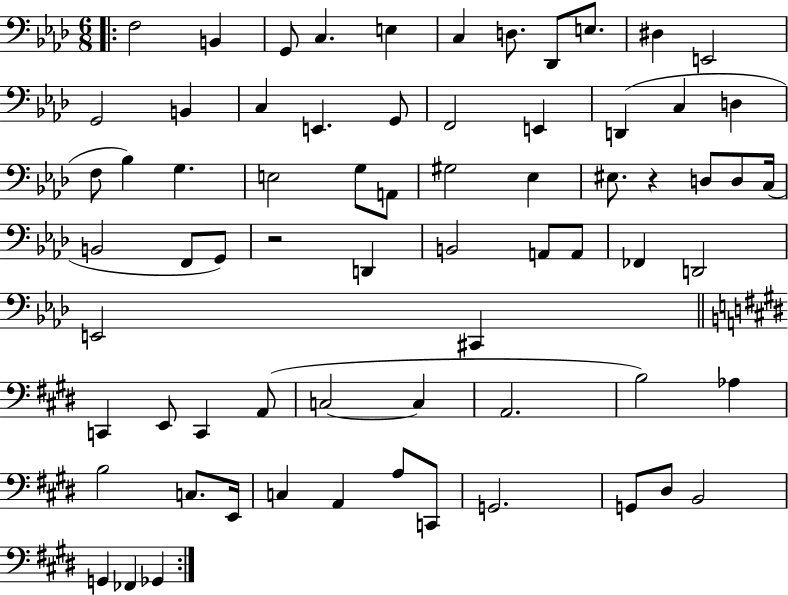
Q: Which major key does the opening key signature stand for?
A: Ab major